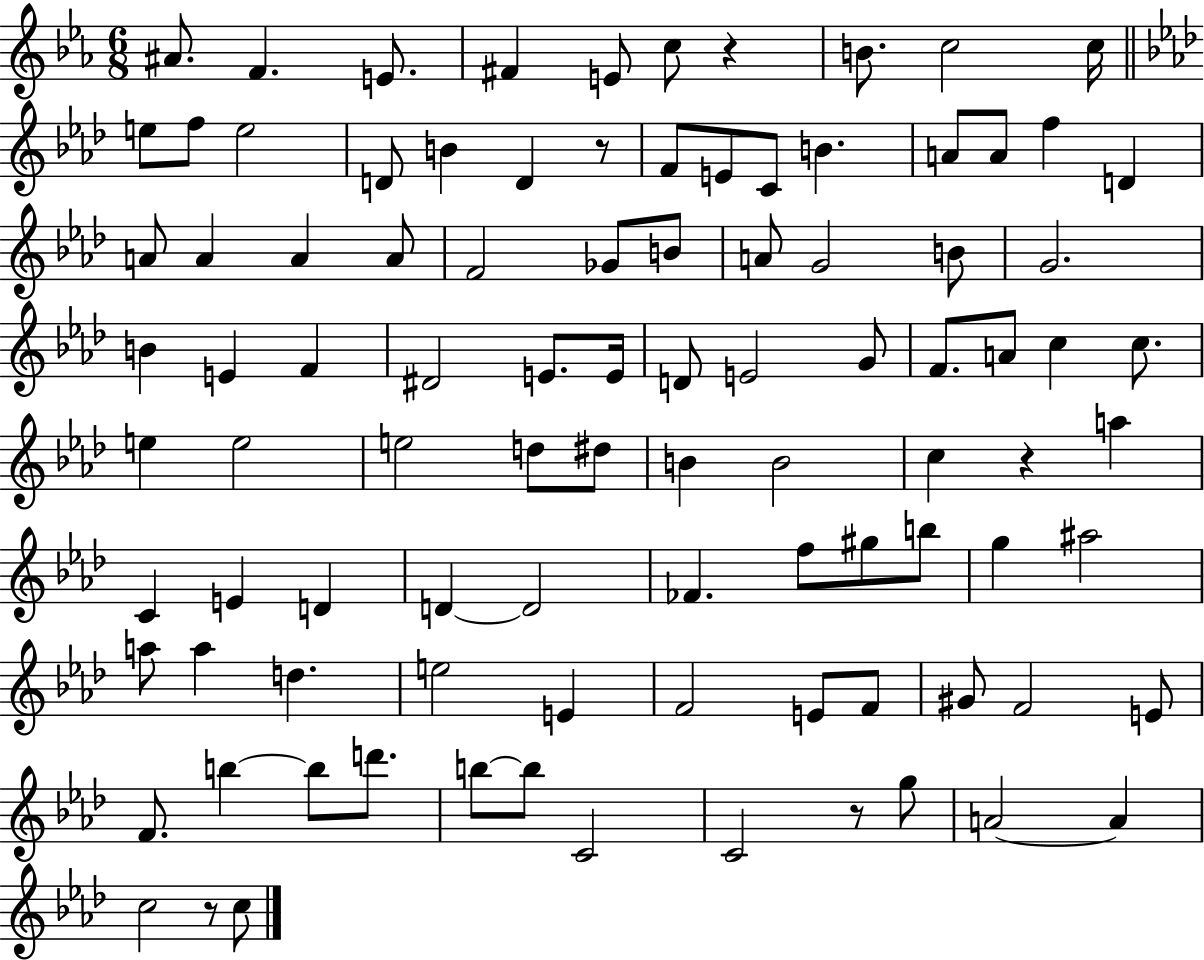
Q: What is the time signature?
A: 6/8